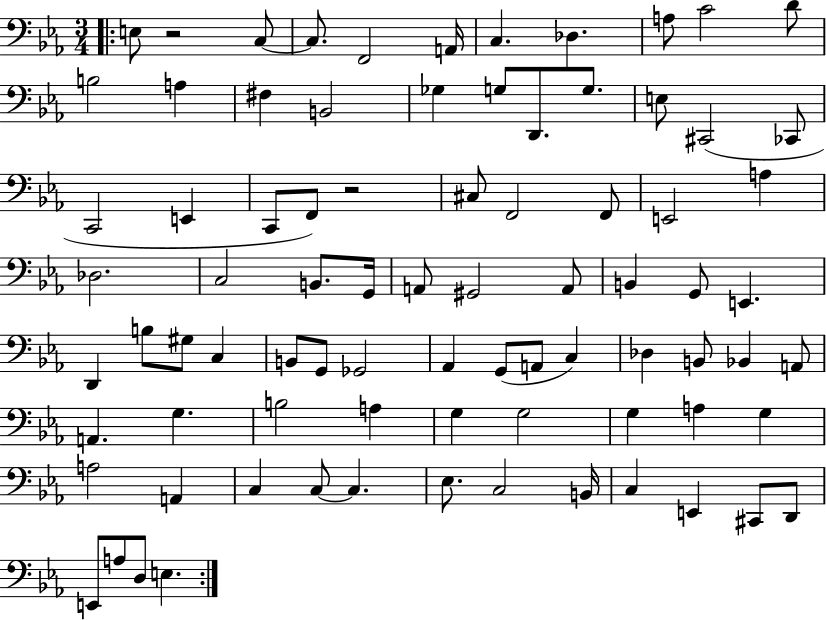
E3/e R/h C3/e C3/e. F2/h A2/s C3/q. Db3/q. A3/e C4/h D4/e B3/h A3/q F#3/q B2/h Gb3/q G3/e D2/e. G3/e. E3/e C#2/h Cb2/e C2/h E2/q C2/e F2/e R/h C#3/e F2/h F2/e E2/h A3/q Db3/h. C3/h B2/e. G2/s A2/e G#2/h A2/e B2/q G2/e E2/q. D2/q B3/e G#3/e C3/q B2/e G2/e Gb2/h Ab2/q G2/e A2/e C3/q Db3/q B2/e Bb2/q A2/e A2/q. G3/q. B3/h A3/q G3/q G3/h G3/q A3/q G3/q A3/h A2/q C3/q C3/e C3/q. Eb3/e. C3/h B2/s C3/q E2/q C#2/e D2/e E2/e A3/e D3/e E3/q.